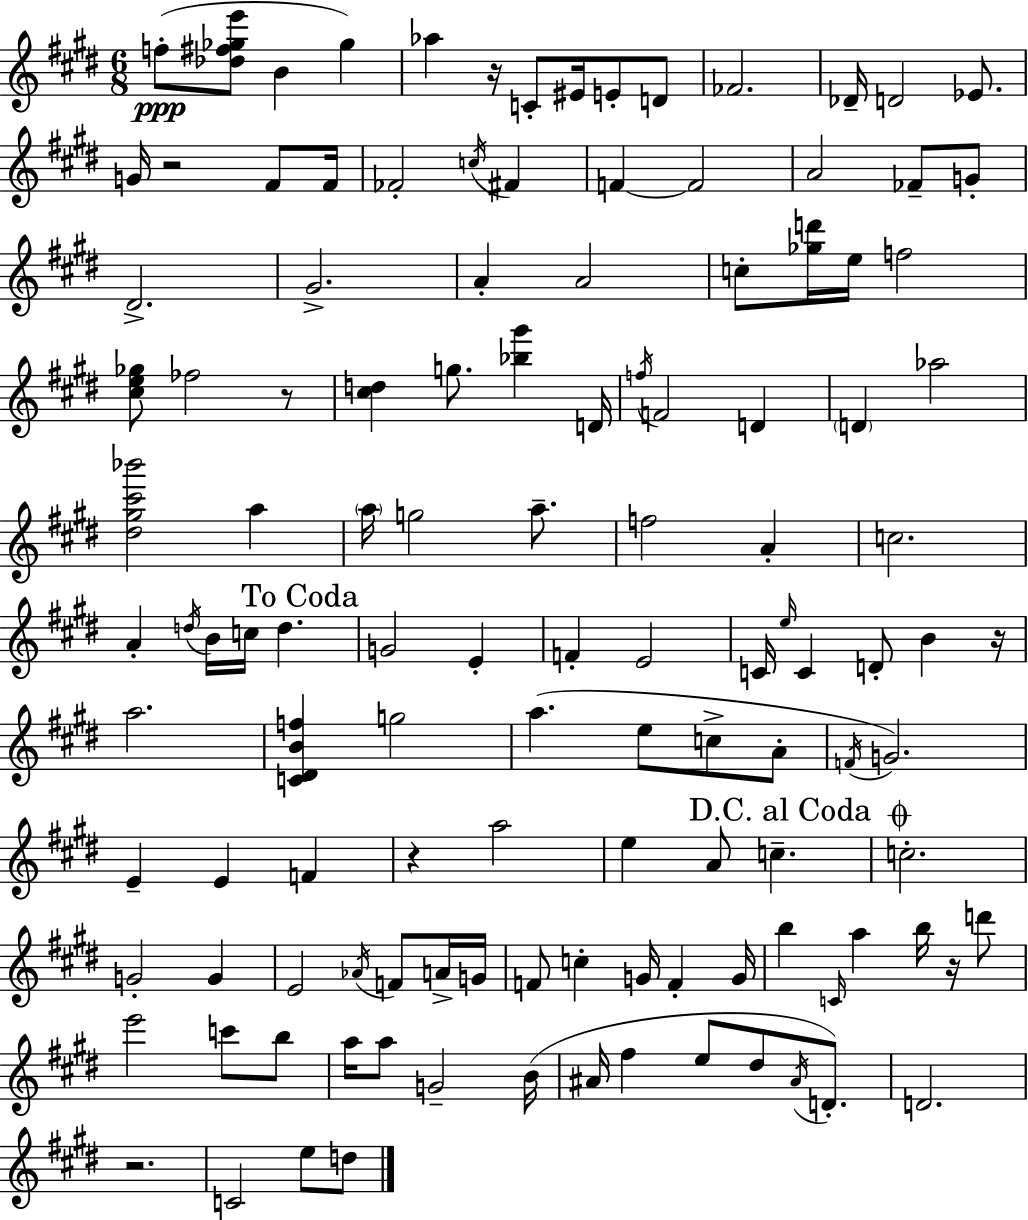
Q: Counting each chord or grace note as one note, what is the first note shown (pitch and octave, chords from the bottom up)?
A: F5